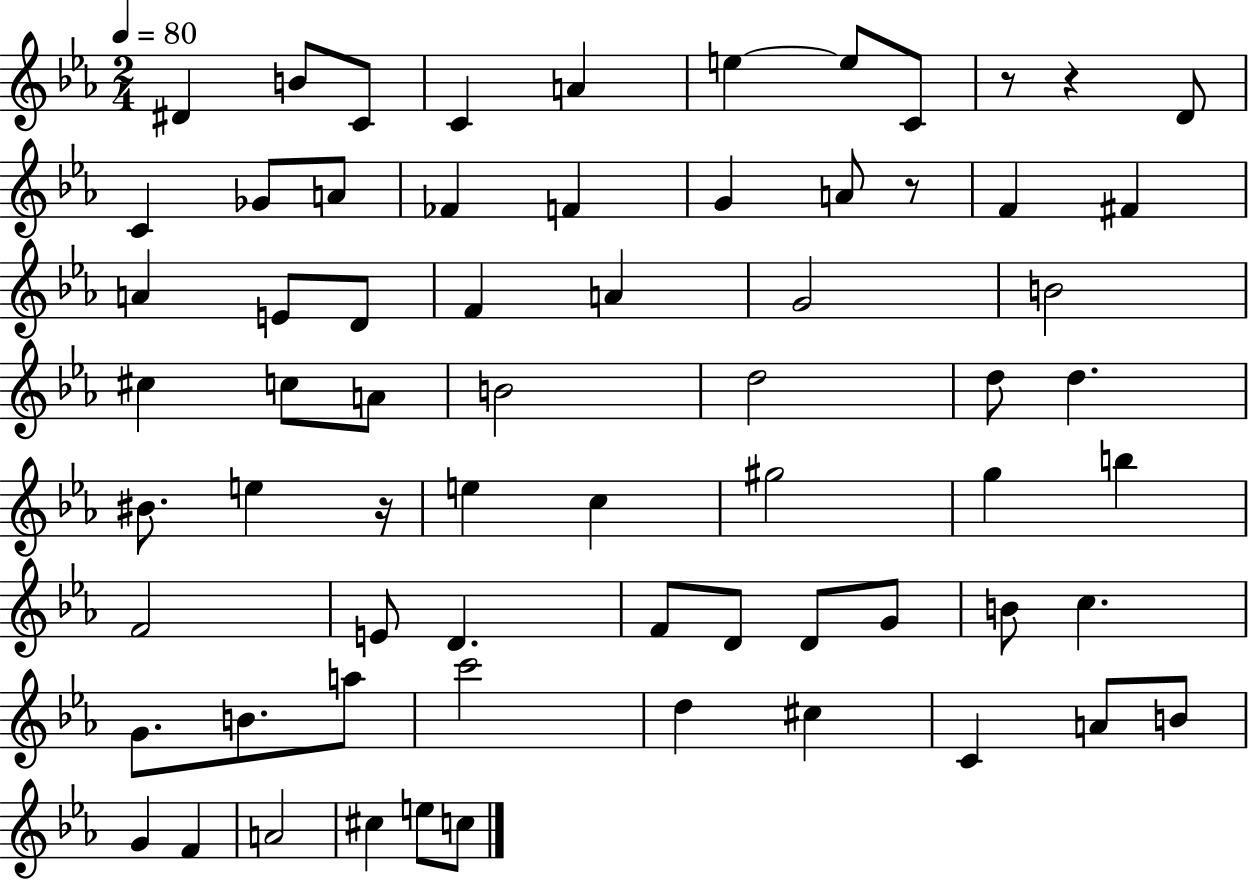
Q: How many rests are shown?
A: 4